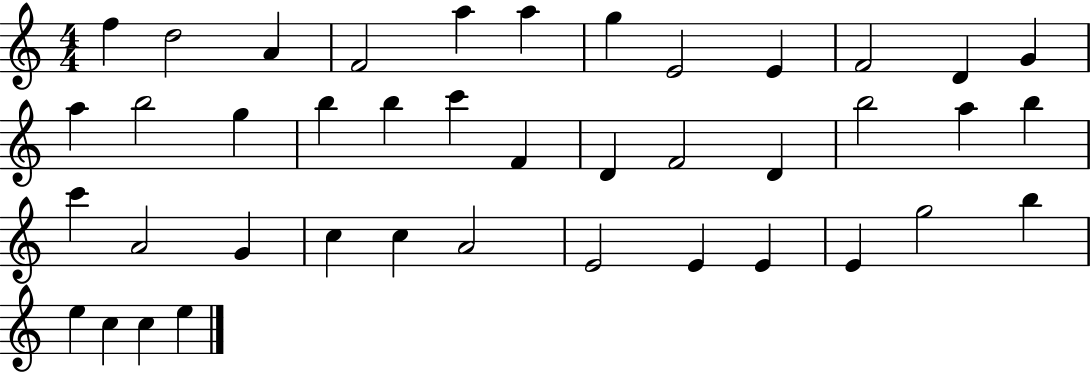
{
  \clef treble
  \numericTimeSignature
  \time 4/4
  \key c \major
  f''4 d''2 a'4 | f'2 a''4 a''4 | g''4 e'2 e'4 | f'2 d'4 g'4 | \break a''4 b''2 g''4 | b''4 b''4 c'''4 f'4 | d'4 f'2 d'4 | b''2 a''4 b''4 | \break c'''4 a'2 g'4 | c''4 c''4 a'2 | e'2 e'4 e'4 | e'4 g''2 b''4 | \break e''4 c''4 c''4 e''4 | \bar "|."
}